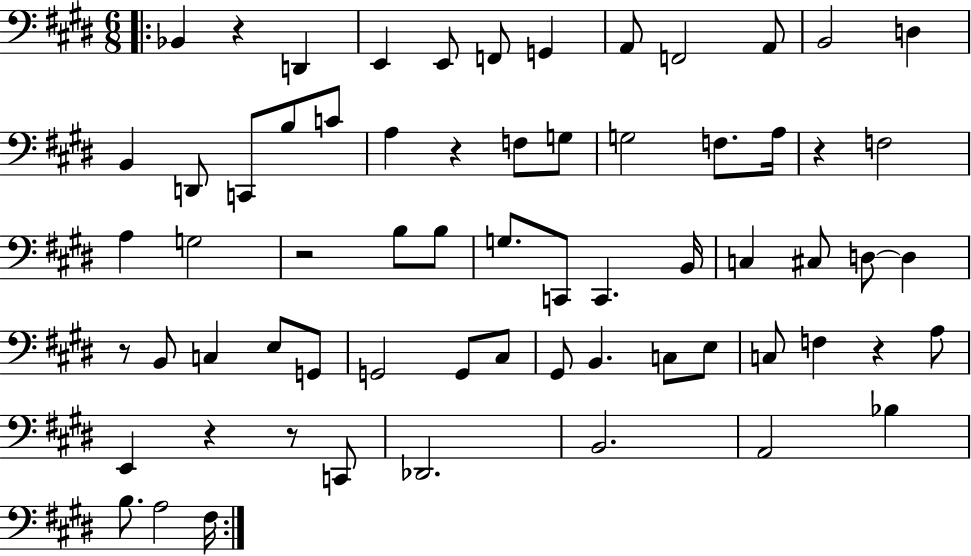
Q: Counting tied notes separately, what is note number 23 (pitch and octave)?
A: F3